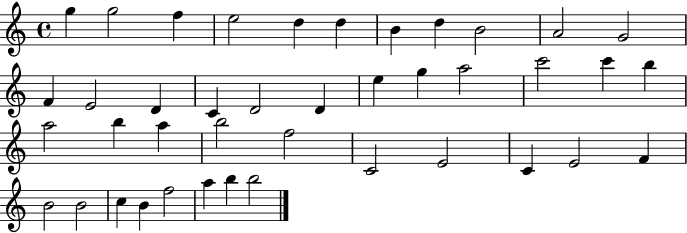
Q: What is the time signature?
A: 4/4